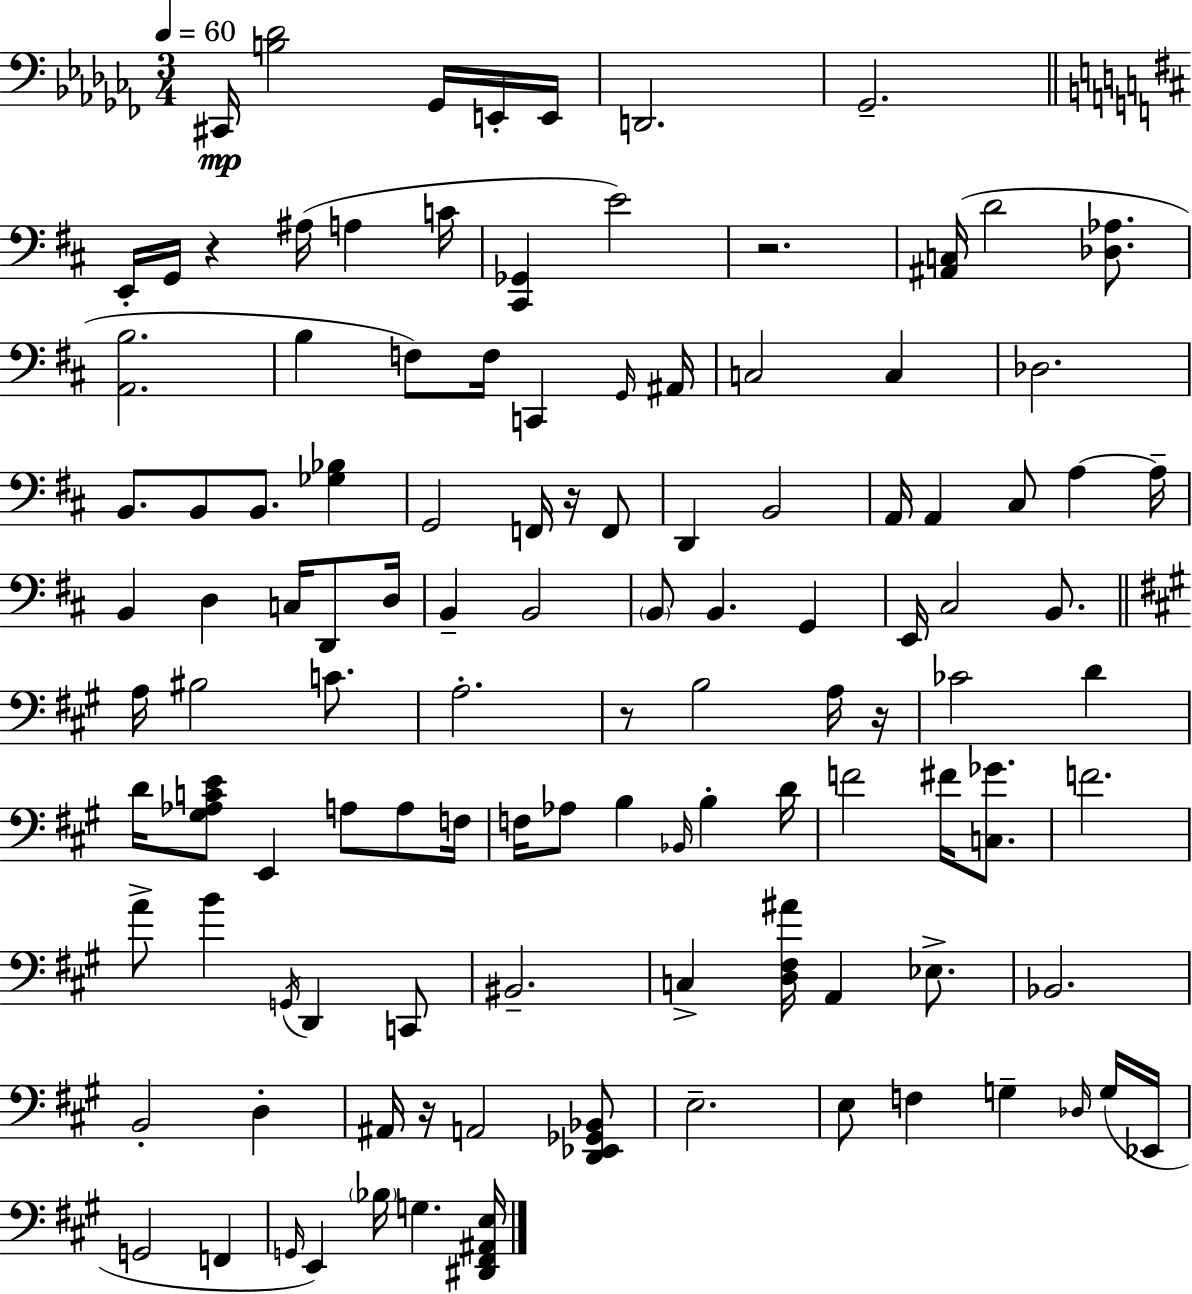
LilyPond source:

{
  \clef bass
  \numericTimeSignature
  \time 3/4
  \key aes \minor
  \tempo 4 = 60
  cis,16\mp <b des'>2 ges,16 e,16-. e,16 | d,2. | ges,2.-- | \bar "||" \break \key b \minor e,16-. g,16 r4 ais16( a4 c'16 | <cis, ges,>4 e'2) | r2. | <ais, c>16( d'2 <des aes>8. | \break <a, b>2. | b4 f8) f16 c,4 \grace { g,16 } ais,16 | c2 c4 | des2. | \break b,8. b,8 b,8. <ges bes>4 | g,2 f,16 r16 f,8 | d,4 b,2 | a,16 a,4 cis8 a4~ a16-- | \break b,4 d4 c16 d,8 d16 | b,4-- b,2 | \parenthesize b,8 b,4. g,4 | e,16 cis2 b,8. | \break \bar "||" \break \key a \major a16 bis2 c'8. | a2.-. | r8 b2 a16 r16 | ces'2 d'4 | \break d'16 <gis aes c' e'>8 e,4 a8 a8 f16 | f16 aes8 b4 \grace { bes,16 } b4-. d'16 | f'2 fis'16 <c ges'>8. | f'2. | \break a'8-> b'4 \acciaccatura { g,16 } d,4 c,8 | bis,2.-- | c4-> <d fis ais'>16 a,4 ees8.-> | bes,2. | \break b,2-. d4-. | ais,16 r16 a,2 <d, ees, ges, bes,>8 | e2.-- | e8 f4 g4-- \grace { des16 }( g16 ees,16 | \break g,2 f,4 | \grace { g,16 }) e,4 \parenthesize bes16 g4. <dis, fis, ais, e>16 | \bar "|."
}